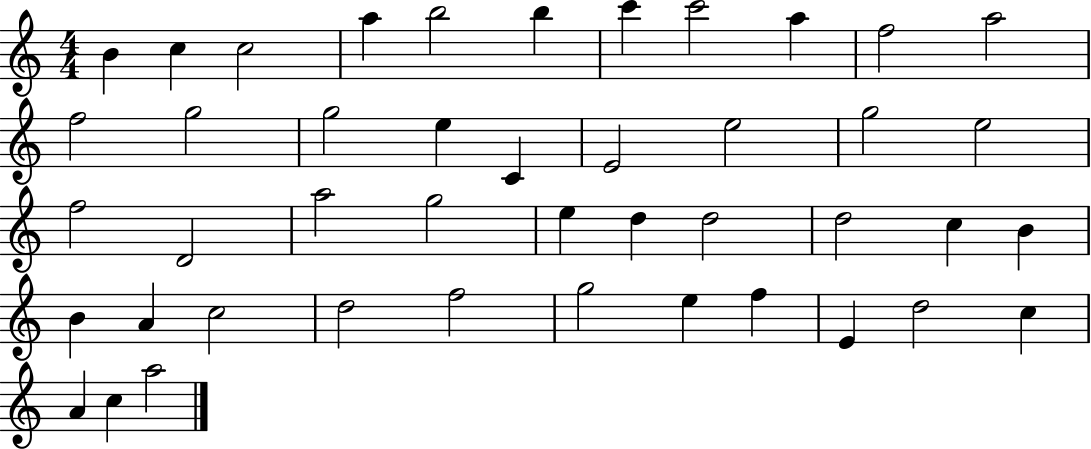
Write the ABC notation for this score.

X:1
T:
M:4/4
L:1/8
K:C
B2 c2 c4 | a2 b4 b2 | c'2 c'4 a2 | f4 a4 |
f4 g4 | g4 e2 C2 | E4 e4 | g4 e4 |
f4 D4 | a4 g4 | e2 d2 d4 | d4 c2 B2 |
B2 A2 c4 | d4 f4 | g4 e2 f2 | E2 d4 c2 |
A2 c2 a4 |]